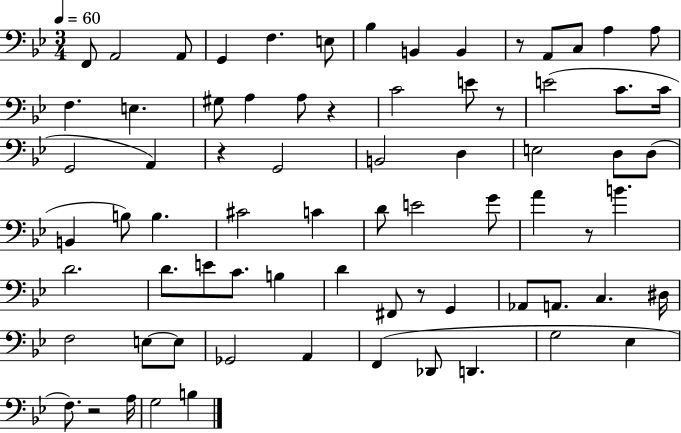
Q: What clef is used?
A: bass